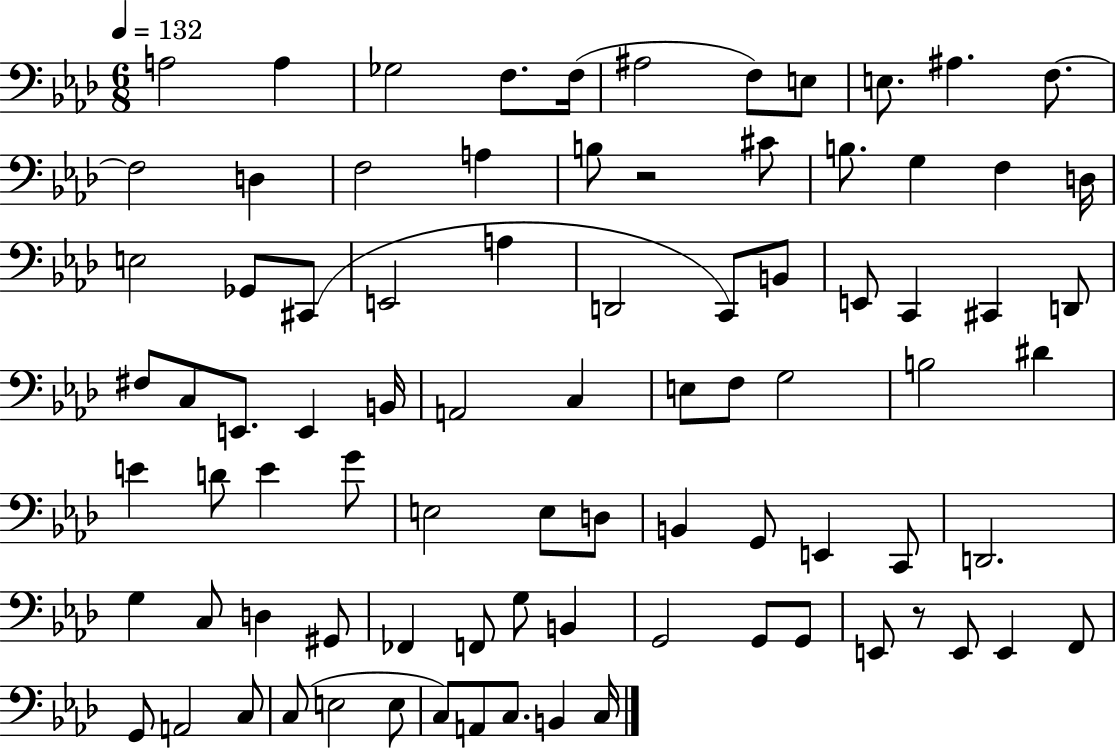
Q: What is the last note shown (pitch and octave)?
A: C3